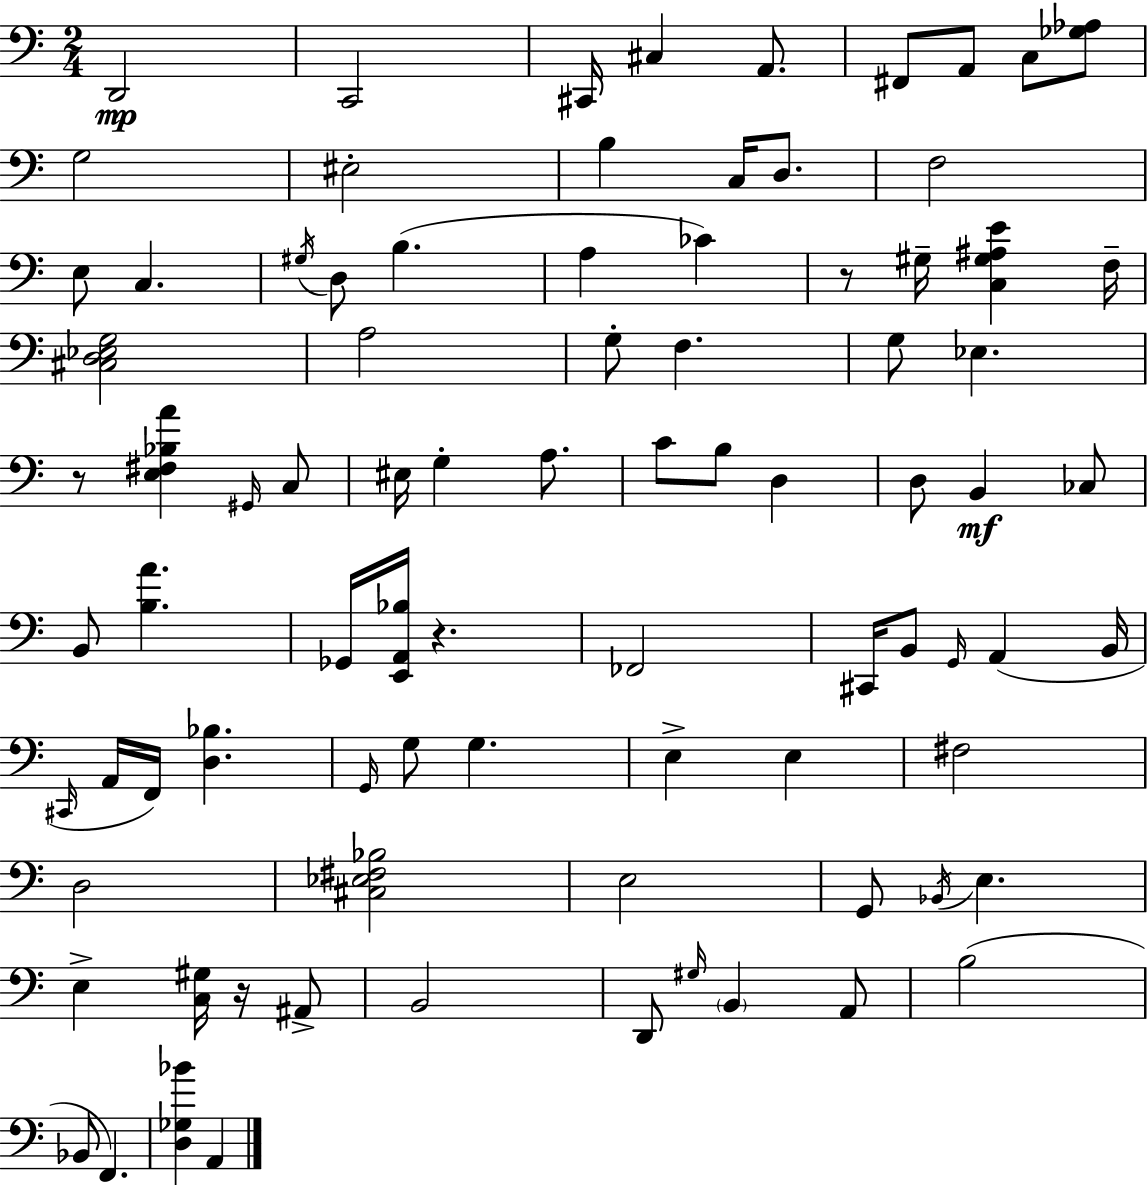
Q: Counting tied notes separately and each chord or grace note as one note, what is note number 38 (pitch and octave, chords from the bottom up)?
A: C4